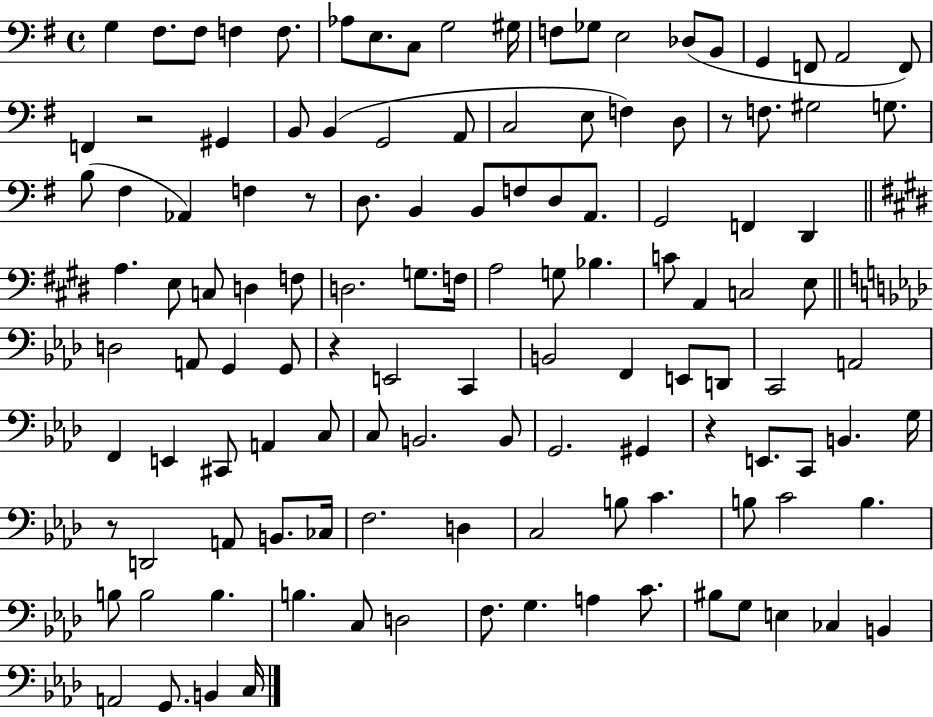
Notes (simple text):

G3/q F#3/e. F#3/e F3/q F3/e. Ab3/e E3/e. C3/e G3/h G#3/s F3/e Gb3/e E3/h Db3/e B2/e G2/q F2/e A2/h F2/e F2/q R/h G#2/q B2/e B2/q G2/h A2/e C3/h E3/e F3/q D3/e R/e F3/e. G#3/h G3/e. B3/e F#3/q Ab2/q F3/q R/e D3/e. B2/q B2/e F3/e D3/e A2/e. G2/h F2/q D2/q A3/q. E3/e C3/e D3/q F3/e D3/h. G3/e. F3/s A3/h G3/e Bb3/q. C4/e A2/q C3/h E3/e D3/h A2/e G2/q G2/e R/q E2/h C2/q B2/h F2/q E2/e D2/e C2/h A2/h F2/q E2/q C#2/e A2/q C3/e C3/e B2/h. B2/e G2/h. G#2/q R/q E2/e. C2/e B2/q. G3/s R/e D2/h A2/e B2/e. Cb3/s F3/h. D3/q C3/h B3/e C4/q. B3/e C4/h B3/q. B3/e B3/h B3/q. B3/q. C3/e D3/h F3/e. G3/q. A3/q C4/e. B#3/e G3/e E3/q Cb3/q B2/q A2/h G2/e. B2/q C3/s